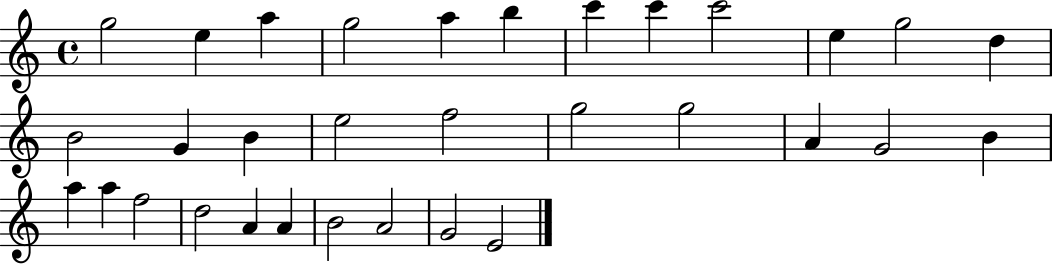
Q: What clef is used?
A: treble